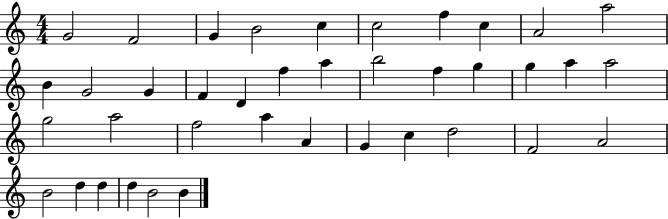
G4/h F4/h G4/q B4/h C5/q C5/h F5/q C5/q A4/h A5/h B4/q G4/h G4/q F4/q D4/q F5/q A5/q B5/h F5/q G5/q G5/q A5/q A5/h G5/h A5/h F5/h A5/q A4/q G4/q C5/q D5/h F4/h A4/h B4/h D5/q D5/q D5/q B4/h B4/q